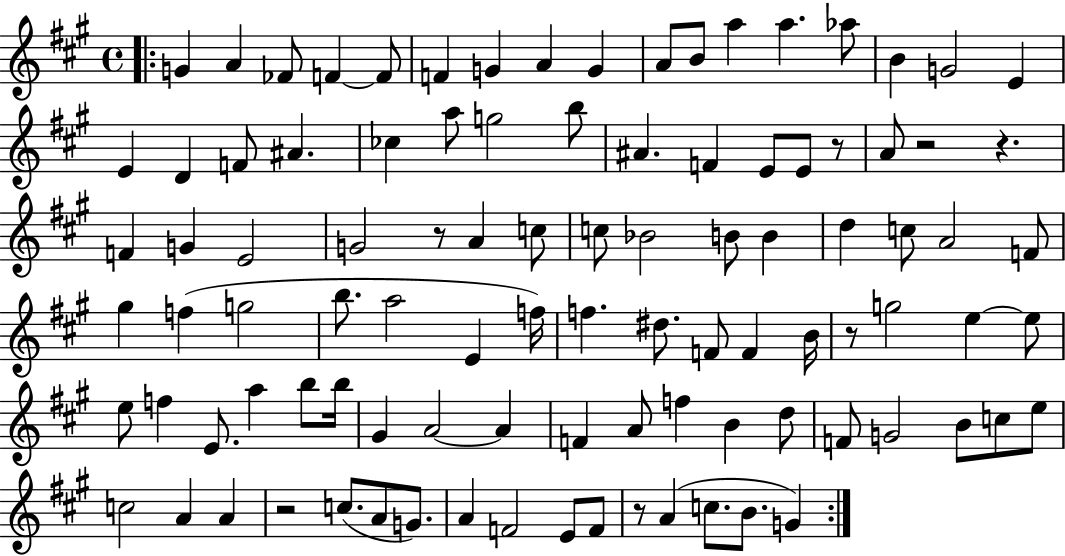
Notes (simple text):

G4/q A4/q Fb4/e F4/q F4/e F4/q G4/q A4/q G4/q A4/e B4/e A5/q A5/q. Ab5/e B4/q G4/h E4/q E4/q D4/q F4/e A#4/q. Cb5/q A5/e G5/h B5/e A#4/q. F4/q E4/e E4/e R/e A4/e R/h R/q. F4/q G4/q E4/h G4/h R/e A4/q C5/e C5/e Bb4/h B4/e B4/q D5/q C5/e A4/h F4/e G#5/q F5/q G5/h B5/e. A5/h E4/q F5/s F5/q. D#5/e. F4/e F4/q B4/s R/e G5/h E5/q E5/e E5/e F5/q E4/e. A5/q B5/e B5/s G#4/q A4/h A4/q F4/q A4/e F5/q B4/q D5/e F4/e G4/h B4/e C5/e E5/e C5/h A4/q A4/q R/h C5/e. A4/e G4/e. A4/q F4/h E4/e F4/e R/e A4/q C5/e. B4/e. G4/q